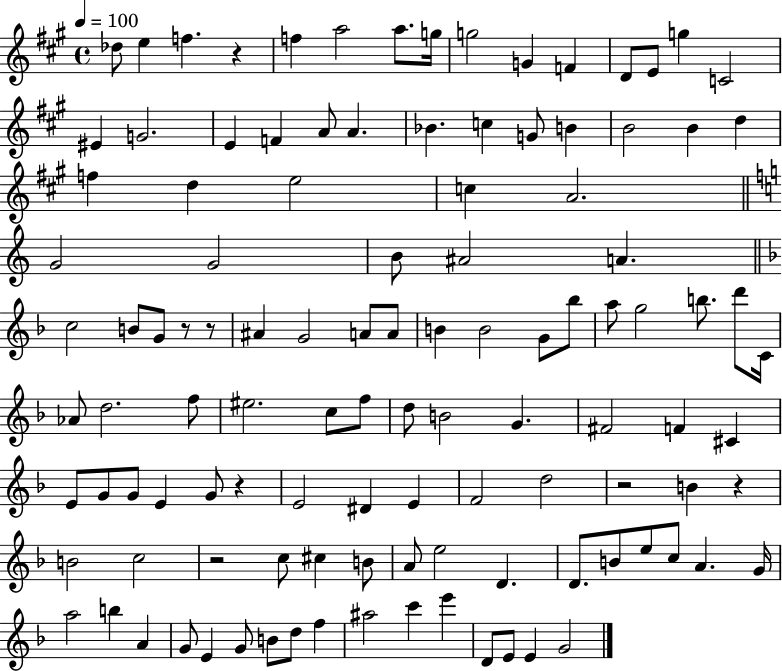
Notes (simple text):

Db5/e E5/q F5/q. R/q F5/q A5/h A5/e. G5/s G5/h G4/q F4/q D4/e E4/e G5/q C4/h E#4/q G4/h. E4/q F4/q A4/e A4/q. Bb4/q. C5/q G4/e B4/q B4/h B4/q D5/q F5/q D5/q E5/h C5/q A4/h. G4/h G4/h B4/e A#4/h A4/q. C5/h B4/e G4/e R/e R/e A#4/q G4/h A4/e A4/e B4/q B4/h G4/e Bb5/e A5/e G5/h B5/e. D6/e C4/s Ab4/e D5/h. F5/e E#5/h. C5/e F5/e D5/e B4/h G4/q. F#4/h F4/q C#4/q E4/e G4/e G4/e E4/q G4/e R/q E4/h D#4/q E4/q F4/h D5/h R/h B4/q R/q B4/h C5/h R/h C5/e C#5/q B4/e A4/e E5/h D4/q. D4/e. B4/e E5/e C5/e A4/q. G4/s A5/h B5/q A4/q G4/e E4/q G4/e B4/e D5/e F5/q A#5/h C6/q E6/q D4/e E4/e E4/q G4/h